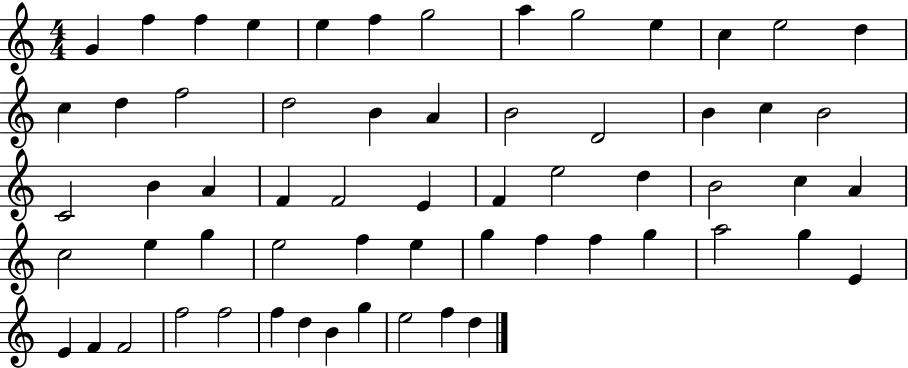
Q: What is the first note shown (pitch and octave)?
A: G4